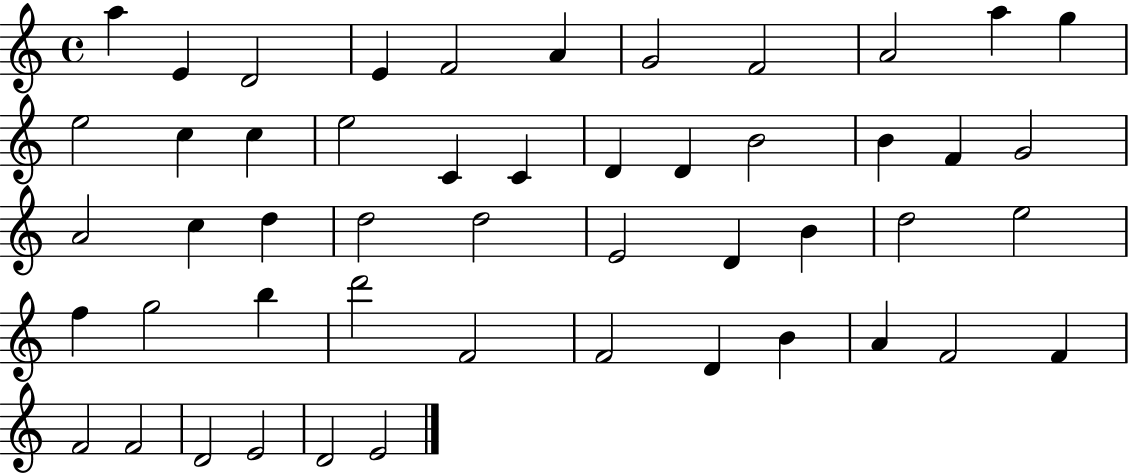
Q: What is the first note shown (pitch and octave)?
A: A5